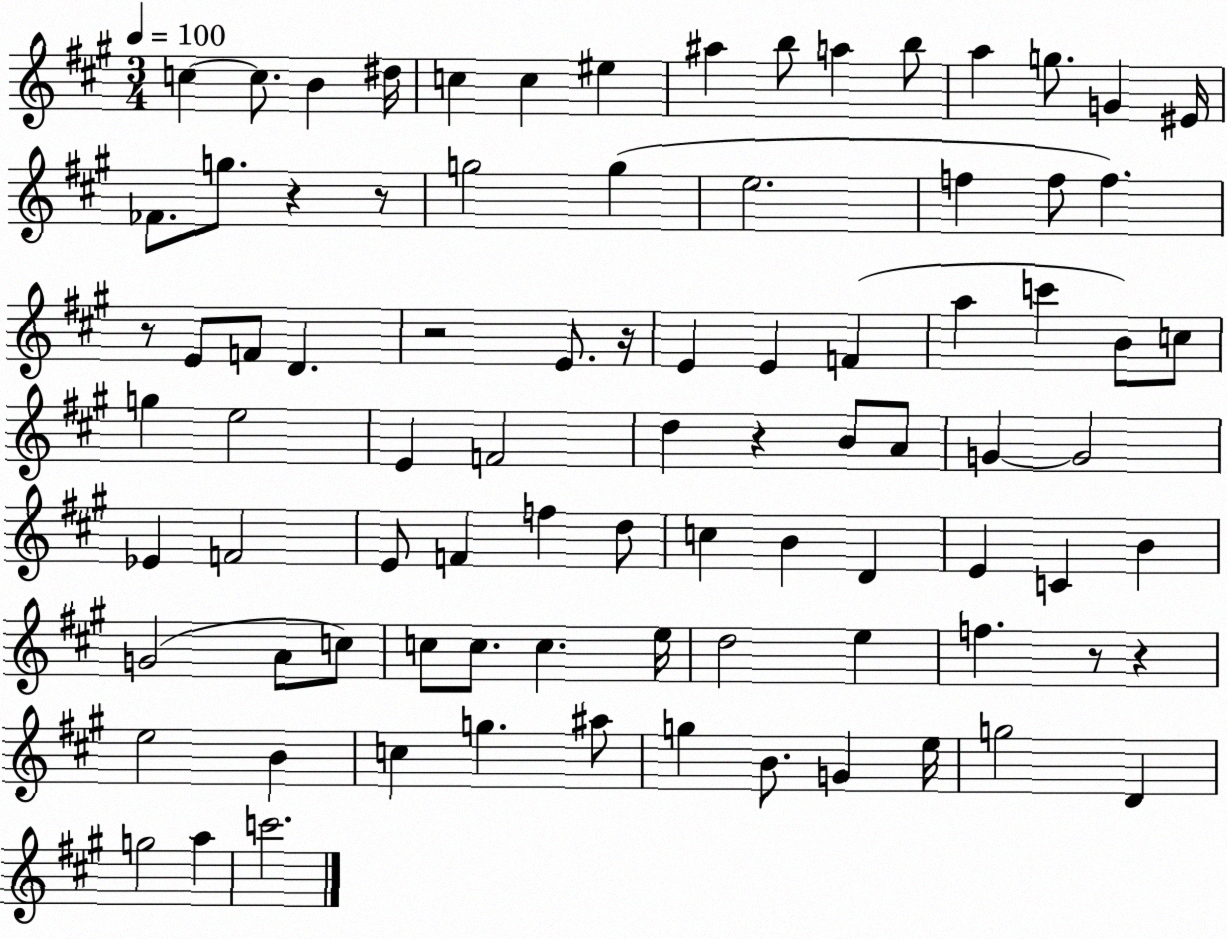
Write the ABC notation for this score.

X:1
T:
M:3/4
L:1/8
Q:1/4=100
K:A
=c2- =c3/2 B2 ^d/2 | =c2 =c2 ^e2 | ^a2 b =a2 b | a2 =g3/2 =G2 ^E/2 |
_F3/2 =g3/2 z2 z | =g4 (=g2 | e6 | =f2 =f =f3) |
z E =F D3 | z4 E3/2 z/2 | E2 E2 (=F2 | a2 =c'2 B) =c |
=g2 e4 | E2 =F4 | d2 z2 B A | =G2- =G4 |
_E2 =F4 | E =F2 =f2 d | =c2 B2 D2 | E2 =C2 B2 |
(=G4 A =c) | =c =c3/2 =c3 e/2 | d4 e2 | =f3 z z2 |
e4 B2 | =c2 =g3 ^a | =g2 B3/2 =G2 e/2 | =g4 D2 |
=g4 a2 | =c'6 |]